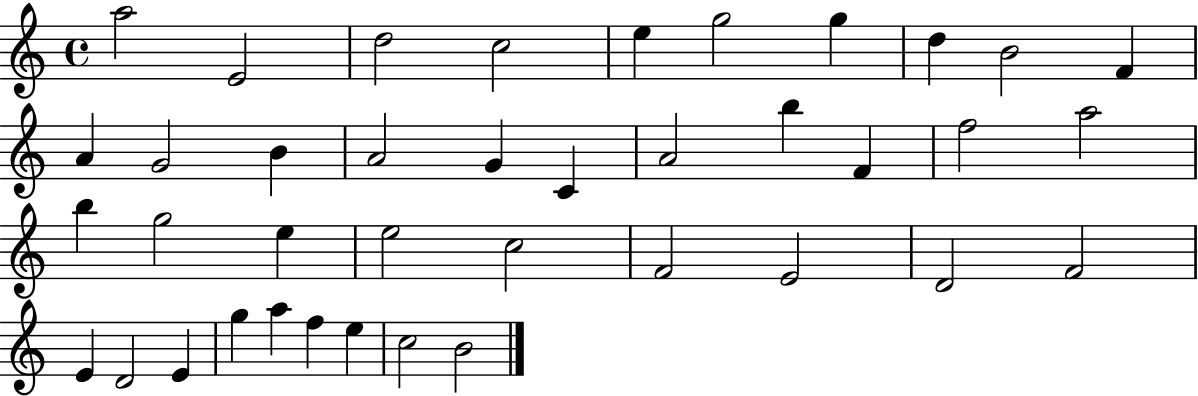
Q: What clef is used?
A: treble